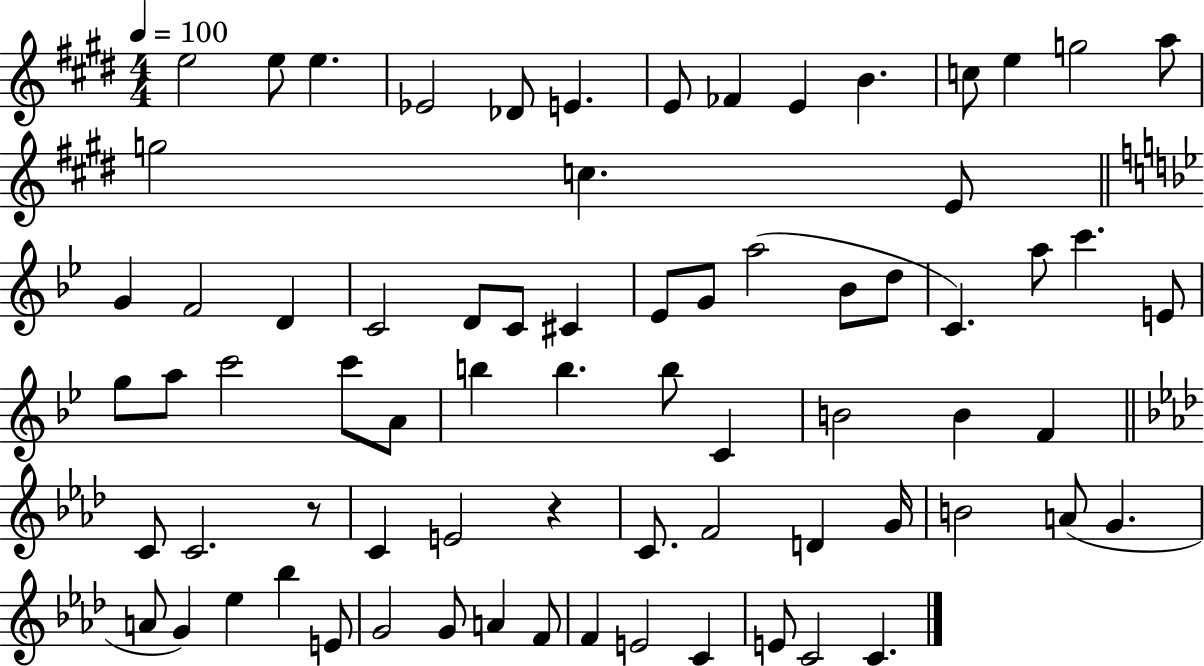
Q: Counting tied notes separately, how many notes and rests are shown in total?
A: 73